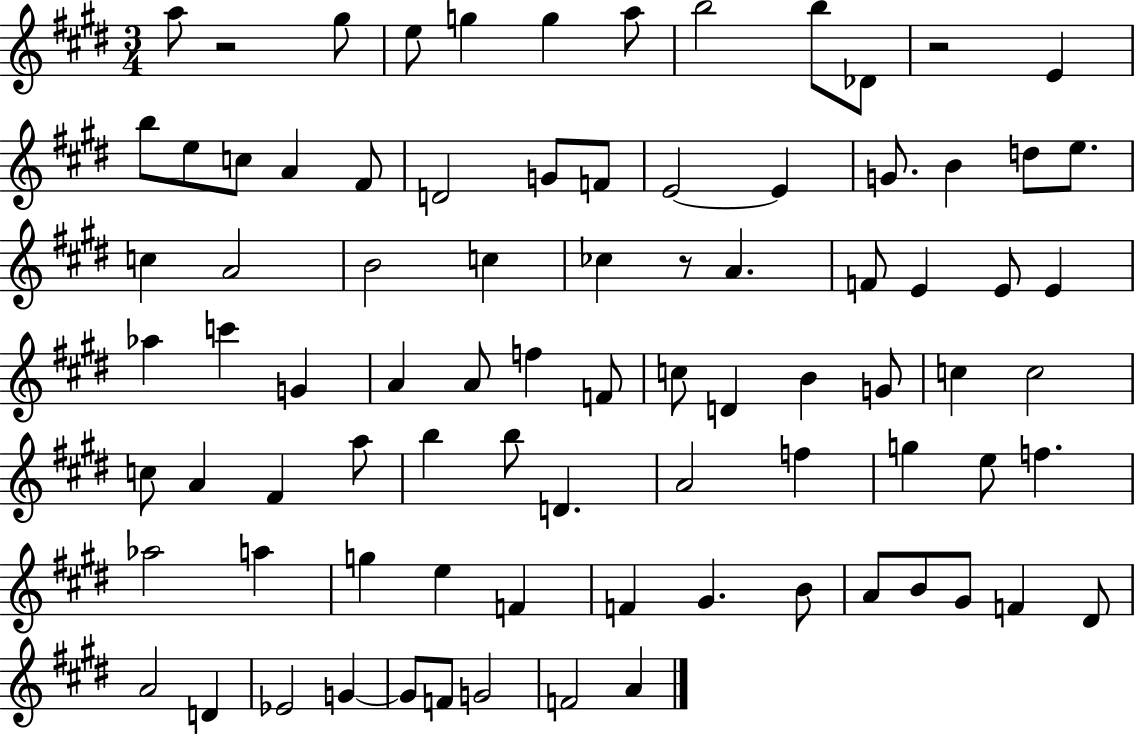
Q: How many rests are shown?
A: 3